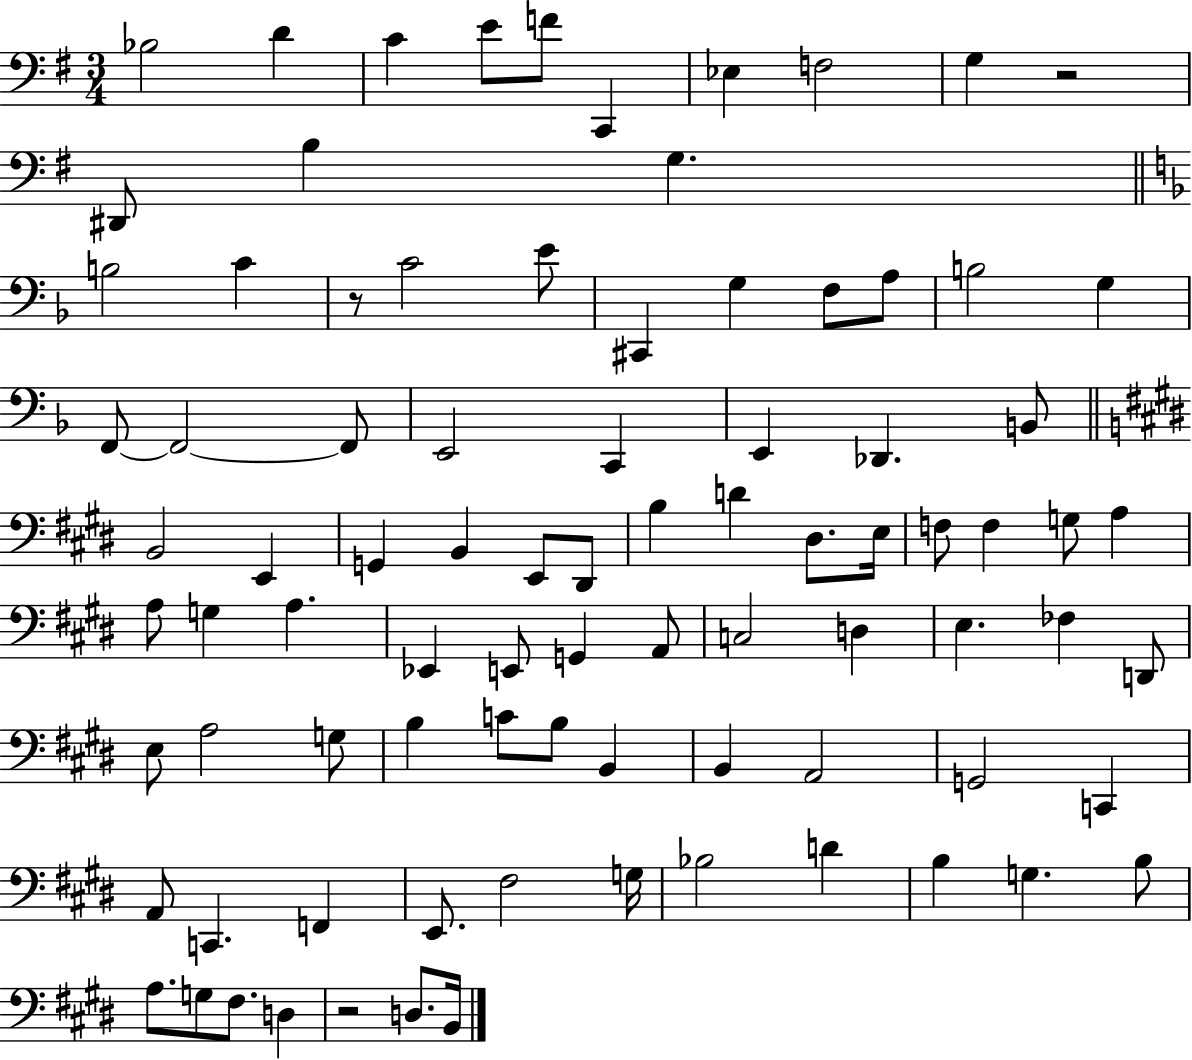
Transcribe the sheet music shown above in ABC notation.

X:1
T:
M:3/4
L:1/8
K:G clef=bass
_B,4 D2 | C2 E =F C,,2 | _E,2 =F,4 | G,2 z4 |
^D,, B,2 G,3 ||
K:F clef=bass
=B,4 C2 | z C4 E | ^C,,2 G,2 F, A, | =B,4 G,2 |
F,,- F,,4- F,, | E,,4 C,,2 | E,,2 _D,,3 =B,, ||
K:E clef=bass
B,,4 E,,2 | =G,,2 B,,2 E,, D,, | B,2 =D2 ^D,3/2 E,/2 | =F, =F,2 =G, A,2 |
A, =G,2 A,3 | _E,,2 =E,, =G,,2 A,, | =C,4 =D,2 | E,3 _F,2 =D,, |
E, A,4 =G, | B,2 =C B, B,,2 | B,,2 A,,4 | =G,,4 =C,,2 |
A,, =C,,3 =F,,2 | E,,3/2 F,4 =G,/2 | _B,4 =D2 | B,2 =G,3 B, |
A,3/2 =G, F,3/2 =D,2 | z4 =D,3/2 B,,/2 |]